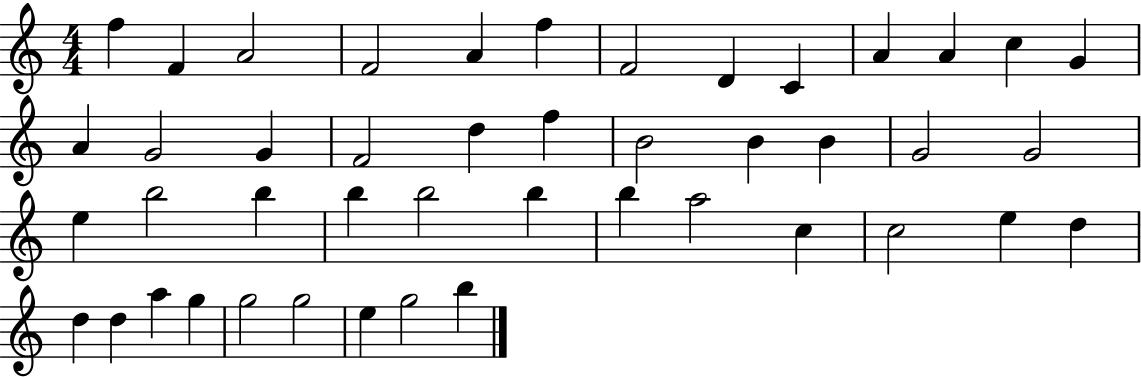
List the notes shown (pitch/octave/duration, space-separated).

F5/q F4/q A4/h F4/h A4/q F5/q F4/h D4/q C4/q A4/q A4/q C5/q G4/q A4/q G4/h G4/q F4/h D5/q F5/q B4/h B4/q B4/q G4/h G4/h E5/q B5/h B5/q B5/q B5/h B5/q B5/q A5/h C5/q C5/h E5/q D5/q D5/q D5/q A5/q G5/q G5/h G5/h E5/q G5/h B5/q